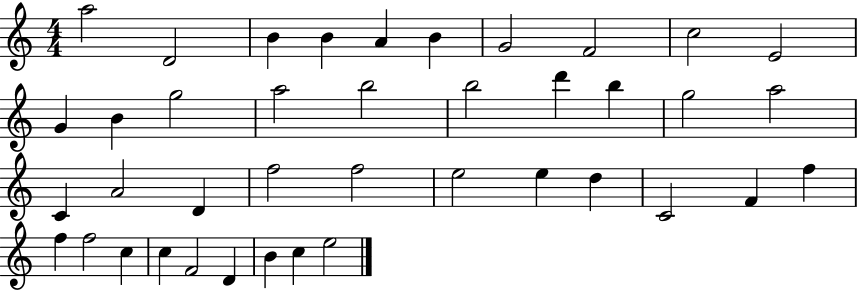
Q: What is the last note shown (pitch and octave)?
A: E5